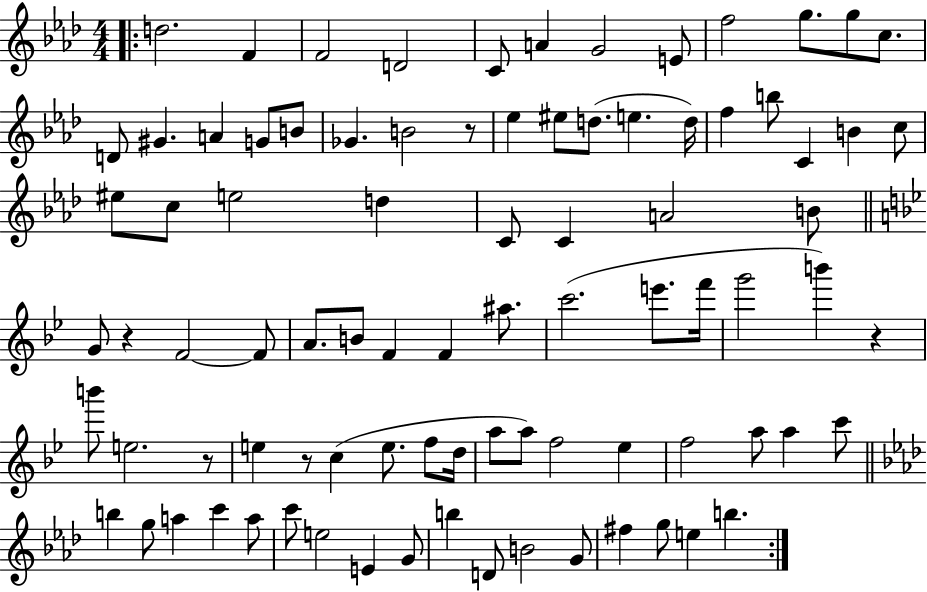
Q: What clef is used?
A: treble